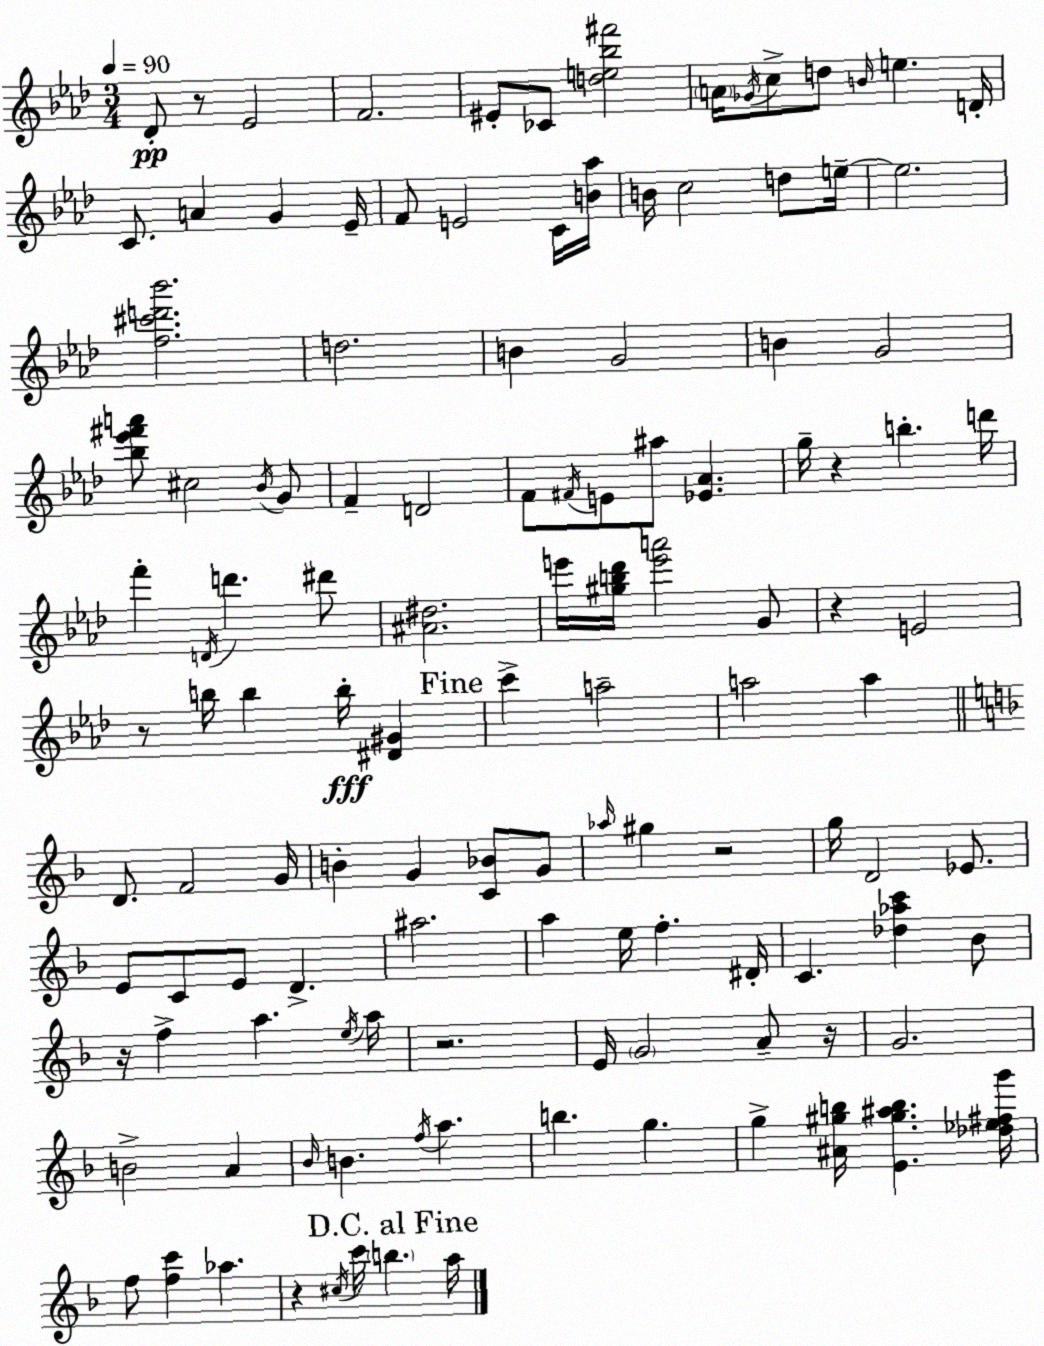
X:1
T:
M:3/4
L:1/8
Q:1/4=90
K:Fm
!pp!.D z E4 | F6 | .^E _C [=d=eb^f']4 | =A/2 {/_G/2} !accent!c =d {=B/2} =e3 .=D/2 |
C3/2 =A2 G2 !tenuto!E/2 | F =E4 C/2 [=Ba]/2 | =B/2 c4 =d !tenuto!=e/2- | =e6 |
[f^c'=d'b']6 | =d6 | =B2 G4 | =B2 G4 |
[be'^f'=a'] ^c4 {/B/2} G | !tenuto!F2 =D4 | F {/^F/2} =E ^a [_E_A]3 | !tenuto!g/2 z2 .=b3 =d'/2 |
.f'2 {/=D/2} =d'3 ^d' | [^A^d]6 | =e'/2 [^g=bd']/2 [=e'=a']4 =G | z2 =E4 |
z =b/2 =b2 !fff!.=b/2 [^D^G]2 "^Fine"| !accent!c'2 !tenuto!=a4 | =a4 =a2 ||
K:Dm
D3/2 F4 G/2 | .=B2 G2 [C_B] G | {_a/2} ^g2 z4 | g/2 D4 _E3/2 |
E C E !accent!D3 | ^a6 | a2 e/2 .f3 .^D/2 | C3 [_d_ac']2 B |
z/2 !accent!f2 a3 {/e/2} a/2 | z6 | E/2 G4 !tenuto!A z/2 | G6 |
!accent!=B4 A2 | {B/2} =B3 {/f/2} a3 | =b3 g3 | !accent!g2 [^A^g=b]/2 [E^g^a=b]3 [_d_e^f=g']/2 |
f [fc']2 _a3 | z2 {/^c/2} =c'/2 =b3 a/2 "^D.C. al Fine"|]